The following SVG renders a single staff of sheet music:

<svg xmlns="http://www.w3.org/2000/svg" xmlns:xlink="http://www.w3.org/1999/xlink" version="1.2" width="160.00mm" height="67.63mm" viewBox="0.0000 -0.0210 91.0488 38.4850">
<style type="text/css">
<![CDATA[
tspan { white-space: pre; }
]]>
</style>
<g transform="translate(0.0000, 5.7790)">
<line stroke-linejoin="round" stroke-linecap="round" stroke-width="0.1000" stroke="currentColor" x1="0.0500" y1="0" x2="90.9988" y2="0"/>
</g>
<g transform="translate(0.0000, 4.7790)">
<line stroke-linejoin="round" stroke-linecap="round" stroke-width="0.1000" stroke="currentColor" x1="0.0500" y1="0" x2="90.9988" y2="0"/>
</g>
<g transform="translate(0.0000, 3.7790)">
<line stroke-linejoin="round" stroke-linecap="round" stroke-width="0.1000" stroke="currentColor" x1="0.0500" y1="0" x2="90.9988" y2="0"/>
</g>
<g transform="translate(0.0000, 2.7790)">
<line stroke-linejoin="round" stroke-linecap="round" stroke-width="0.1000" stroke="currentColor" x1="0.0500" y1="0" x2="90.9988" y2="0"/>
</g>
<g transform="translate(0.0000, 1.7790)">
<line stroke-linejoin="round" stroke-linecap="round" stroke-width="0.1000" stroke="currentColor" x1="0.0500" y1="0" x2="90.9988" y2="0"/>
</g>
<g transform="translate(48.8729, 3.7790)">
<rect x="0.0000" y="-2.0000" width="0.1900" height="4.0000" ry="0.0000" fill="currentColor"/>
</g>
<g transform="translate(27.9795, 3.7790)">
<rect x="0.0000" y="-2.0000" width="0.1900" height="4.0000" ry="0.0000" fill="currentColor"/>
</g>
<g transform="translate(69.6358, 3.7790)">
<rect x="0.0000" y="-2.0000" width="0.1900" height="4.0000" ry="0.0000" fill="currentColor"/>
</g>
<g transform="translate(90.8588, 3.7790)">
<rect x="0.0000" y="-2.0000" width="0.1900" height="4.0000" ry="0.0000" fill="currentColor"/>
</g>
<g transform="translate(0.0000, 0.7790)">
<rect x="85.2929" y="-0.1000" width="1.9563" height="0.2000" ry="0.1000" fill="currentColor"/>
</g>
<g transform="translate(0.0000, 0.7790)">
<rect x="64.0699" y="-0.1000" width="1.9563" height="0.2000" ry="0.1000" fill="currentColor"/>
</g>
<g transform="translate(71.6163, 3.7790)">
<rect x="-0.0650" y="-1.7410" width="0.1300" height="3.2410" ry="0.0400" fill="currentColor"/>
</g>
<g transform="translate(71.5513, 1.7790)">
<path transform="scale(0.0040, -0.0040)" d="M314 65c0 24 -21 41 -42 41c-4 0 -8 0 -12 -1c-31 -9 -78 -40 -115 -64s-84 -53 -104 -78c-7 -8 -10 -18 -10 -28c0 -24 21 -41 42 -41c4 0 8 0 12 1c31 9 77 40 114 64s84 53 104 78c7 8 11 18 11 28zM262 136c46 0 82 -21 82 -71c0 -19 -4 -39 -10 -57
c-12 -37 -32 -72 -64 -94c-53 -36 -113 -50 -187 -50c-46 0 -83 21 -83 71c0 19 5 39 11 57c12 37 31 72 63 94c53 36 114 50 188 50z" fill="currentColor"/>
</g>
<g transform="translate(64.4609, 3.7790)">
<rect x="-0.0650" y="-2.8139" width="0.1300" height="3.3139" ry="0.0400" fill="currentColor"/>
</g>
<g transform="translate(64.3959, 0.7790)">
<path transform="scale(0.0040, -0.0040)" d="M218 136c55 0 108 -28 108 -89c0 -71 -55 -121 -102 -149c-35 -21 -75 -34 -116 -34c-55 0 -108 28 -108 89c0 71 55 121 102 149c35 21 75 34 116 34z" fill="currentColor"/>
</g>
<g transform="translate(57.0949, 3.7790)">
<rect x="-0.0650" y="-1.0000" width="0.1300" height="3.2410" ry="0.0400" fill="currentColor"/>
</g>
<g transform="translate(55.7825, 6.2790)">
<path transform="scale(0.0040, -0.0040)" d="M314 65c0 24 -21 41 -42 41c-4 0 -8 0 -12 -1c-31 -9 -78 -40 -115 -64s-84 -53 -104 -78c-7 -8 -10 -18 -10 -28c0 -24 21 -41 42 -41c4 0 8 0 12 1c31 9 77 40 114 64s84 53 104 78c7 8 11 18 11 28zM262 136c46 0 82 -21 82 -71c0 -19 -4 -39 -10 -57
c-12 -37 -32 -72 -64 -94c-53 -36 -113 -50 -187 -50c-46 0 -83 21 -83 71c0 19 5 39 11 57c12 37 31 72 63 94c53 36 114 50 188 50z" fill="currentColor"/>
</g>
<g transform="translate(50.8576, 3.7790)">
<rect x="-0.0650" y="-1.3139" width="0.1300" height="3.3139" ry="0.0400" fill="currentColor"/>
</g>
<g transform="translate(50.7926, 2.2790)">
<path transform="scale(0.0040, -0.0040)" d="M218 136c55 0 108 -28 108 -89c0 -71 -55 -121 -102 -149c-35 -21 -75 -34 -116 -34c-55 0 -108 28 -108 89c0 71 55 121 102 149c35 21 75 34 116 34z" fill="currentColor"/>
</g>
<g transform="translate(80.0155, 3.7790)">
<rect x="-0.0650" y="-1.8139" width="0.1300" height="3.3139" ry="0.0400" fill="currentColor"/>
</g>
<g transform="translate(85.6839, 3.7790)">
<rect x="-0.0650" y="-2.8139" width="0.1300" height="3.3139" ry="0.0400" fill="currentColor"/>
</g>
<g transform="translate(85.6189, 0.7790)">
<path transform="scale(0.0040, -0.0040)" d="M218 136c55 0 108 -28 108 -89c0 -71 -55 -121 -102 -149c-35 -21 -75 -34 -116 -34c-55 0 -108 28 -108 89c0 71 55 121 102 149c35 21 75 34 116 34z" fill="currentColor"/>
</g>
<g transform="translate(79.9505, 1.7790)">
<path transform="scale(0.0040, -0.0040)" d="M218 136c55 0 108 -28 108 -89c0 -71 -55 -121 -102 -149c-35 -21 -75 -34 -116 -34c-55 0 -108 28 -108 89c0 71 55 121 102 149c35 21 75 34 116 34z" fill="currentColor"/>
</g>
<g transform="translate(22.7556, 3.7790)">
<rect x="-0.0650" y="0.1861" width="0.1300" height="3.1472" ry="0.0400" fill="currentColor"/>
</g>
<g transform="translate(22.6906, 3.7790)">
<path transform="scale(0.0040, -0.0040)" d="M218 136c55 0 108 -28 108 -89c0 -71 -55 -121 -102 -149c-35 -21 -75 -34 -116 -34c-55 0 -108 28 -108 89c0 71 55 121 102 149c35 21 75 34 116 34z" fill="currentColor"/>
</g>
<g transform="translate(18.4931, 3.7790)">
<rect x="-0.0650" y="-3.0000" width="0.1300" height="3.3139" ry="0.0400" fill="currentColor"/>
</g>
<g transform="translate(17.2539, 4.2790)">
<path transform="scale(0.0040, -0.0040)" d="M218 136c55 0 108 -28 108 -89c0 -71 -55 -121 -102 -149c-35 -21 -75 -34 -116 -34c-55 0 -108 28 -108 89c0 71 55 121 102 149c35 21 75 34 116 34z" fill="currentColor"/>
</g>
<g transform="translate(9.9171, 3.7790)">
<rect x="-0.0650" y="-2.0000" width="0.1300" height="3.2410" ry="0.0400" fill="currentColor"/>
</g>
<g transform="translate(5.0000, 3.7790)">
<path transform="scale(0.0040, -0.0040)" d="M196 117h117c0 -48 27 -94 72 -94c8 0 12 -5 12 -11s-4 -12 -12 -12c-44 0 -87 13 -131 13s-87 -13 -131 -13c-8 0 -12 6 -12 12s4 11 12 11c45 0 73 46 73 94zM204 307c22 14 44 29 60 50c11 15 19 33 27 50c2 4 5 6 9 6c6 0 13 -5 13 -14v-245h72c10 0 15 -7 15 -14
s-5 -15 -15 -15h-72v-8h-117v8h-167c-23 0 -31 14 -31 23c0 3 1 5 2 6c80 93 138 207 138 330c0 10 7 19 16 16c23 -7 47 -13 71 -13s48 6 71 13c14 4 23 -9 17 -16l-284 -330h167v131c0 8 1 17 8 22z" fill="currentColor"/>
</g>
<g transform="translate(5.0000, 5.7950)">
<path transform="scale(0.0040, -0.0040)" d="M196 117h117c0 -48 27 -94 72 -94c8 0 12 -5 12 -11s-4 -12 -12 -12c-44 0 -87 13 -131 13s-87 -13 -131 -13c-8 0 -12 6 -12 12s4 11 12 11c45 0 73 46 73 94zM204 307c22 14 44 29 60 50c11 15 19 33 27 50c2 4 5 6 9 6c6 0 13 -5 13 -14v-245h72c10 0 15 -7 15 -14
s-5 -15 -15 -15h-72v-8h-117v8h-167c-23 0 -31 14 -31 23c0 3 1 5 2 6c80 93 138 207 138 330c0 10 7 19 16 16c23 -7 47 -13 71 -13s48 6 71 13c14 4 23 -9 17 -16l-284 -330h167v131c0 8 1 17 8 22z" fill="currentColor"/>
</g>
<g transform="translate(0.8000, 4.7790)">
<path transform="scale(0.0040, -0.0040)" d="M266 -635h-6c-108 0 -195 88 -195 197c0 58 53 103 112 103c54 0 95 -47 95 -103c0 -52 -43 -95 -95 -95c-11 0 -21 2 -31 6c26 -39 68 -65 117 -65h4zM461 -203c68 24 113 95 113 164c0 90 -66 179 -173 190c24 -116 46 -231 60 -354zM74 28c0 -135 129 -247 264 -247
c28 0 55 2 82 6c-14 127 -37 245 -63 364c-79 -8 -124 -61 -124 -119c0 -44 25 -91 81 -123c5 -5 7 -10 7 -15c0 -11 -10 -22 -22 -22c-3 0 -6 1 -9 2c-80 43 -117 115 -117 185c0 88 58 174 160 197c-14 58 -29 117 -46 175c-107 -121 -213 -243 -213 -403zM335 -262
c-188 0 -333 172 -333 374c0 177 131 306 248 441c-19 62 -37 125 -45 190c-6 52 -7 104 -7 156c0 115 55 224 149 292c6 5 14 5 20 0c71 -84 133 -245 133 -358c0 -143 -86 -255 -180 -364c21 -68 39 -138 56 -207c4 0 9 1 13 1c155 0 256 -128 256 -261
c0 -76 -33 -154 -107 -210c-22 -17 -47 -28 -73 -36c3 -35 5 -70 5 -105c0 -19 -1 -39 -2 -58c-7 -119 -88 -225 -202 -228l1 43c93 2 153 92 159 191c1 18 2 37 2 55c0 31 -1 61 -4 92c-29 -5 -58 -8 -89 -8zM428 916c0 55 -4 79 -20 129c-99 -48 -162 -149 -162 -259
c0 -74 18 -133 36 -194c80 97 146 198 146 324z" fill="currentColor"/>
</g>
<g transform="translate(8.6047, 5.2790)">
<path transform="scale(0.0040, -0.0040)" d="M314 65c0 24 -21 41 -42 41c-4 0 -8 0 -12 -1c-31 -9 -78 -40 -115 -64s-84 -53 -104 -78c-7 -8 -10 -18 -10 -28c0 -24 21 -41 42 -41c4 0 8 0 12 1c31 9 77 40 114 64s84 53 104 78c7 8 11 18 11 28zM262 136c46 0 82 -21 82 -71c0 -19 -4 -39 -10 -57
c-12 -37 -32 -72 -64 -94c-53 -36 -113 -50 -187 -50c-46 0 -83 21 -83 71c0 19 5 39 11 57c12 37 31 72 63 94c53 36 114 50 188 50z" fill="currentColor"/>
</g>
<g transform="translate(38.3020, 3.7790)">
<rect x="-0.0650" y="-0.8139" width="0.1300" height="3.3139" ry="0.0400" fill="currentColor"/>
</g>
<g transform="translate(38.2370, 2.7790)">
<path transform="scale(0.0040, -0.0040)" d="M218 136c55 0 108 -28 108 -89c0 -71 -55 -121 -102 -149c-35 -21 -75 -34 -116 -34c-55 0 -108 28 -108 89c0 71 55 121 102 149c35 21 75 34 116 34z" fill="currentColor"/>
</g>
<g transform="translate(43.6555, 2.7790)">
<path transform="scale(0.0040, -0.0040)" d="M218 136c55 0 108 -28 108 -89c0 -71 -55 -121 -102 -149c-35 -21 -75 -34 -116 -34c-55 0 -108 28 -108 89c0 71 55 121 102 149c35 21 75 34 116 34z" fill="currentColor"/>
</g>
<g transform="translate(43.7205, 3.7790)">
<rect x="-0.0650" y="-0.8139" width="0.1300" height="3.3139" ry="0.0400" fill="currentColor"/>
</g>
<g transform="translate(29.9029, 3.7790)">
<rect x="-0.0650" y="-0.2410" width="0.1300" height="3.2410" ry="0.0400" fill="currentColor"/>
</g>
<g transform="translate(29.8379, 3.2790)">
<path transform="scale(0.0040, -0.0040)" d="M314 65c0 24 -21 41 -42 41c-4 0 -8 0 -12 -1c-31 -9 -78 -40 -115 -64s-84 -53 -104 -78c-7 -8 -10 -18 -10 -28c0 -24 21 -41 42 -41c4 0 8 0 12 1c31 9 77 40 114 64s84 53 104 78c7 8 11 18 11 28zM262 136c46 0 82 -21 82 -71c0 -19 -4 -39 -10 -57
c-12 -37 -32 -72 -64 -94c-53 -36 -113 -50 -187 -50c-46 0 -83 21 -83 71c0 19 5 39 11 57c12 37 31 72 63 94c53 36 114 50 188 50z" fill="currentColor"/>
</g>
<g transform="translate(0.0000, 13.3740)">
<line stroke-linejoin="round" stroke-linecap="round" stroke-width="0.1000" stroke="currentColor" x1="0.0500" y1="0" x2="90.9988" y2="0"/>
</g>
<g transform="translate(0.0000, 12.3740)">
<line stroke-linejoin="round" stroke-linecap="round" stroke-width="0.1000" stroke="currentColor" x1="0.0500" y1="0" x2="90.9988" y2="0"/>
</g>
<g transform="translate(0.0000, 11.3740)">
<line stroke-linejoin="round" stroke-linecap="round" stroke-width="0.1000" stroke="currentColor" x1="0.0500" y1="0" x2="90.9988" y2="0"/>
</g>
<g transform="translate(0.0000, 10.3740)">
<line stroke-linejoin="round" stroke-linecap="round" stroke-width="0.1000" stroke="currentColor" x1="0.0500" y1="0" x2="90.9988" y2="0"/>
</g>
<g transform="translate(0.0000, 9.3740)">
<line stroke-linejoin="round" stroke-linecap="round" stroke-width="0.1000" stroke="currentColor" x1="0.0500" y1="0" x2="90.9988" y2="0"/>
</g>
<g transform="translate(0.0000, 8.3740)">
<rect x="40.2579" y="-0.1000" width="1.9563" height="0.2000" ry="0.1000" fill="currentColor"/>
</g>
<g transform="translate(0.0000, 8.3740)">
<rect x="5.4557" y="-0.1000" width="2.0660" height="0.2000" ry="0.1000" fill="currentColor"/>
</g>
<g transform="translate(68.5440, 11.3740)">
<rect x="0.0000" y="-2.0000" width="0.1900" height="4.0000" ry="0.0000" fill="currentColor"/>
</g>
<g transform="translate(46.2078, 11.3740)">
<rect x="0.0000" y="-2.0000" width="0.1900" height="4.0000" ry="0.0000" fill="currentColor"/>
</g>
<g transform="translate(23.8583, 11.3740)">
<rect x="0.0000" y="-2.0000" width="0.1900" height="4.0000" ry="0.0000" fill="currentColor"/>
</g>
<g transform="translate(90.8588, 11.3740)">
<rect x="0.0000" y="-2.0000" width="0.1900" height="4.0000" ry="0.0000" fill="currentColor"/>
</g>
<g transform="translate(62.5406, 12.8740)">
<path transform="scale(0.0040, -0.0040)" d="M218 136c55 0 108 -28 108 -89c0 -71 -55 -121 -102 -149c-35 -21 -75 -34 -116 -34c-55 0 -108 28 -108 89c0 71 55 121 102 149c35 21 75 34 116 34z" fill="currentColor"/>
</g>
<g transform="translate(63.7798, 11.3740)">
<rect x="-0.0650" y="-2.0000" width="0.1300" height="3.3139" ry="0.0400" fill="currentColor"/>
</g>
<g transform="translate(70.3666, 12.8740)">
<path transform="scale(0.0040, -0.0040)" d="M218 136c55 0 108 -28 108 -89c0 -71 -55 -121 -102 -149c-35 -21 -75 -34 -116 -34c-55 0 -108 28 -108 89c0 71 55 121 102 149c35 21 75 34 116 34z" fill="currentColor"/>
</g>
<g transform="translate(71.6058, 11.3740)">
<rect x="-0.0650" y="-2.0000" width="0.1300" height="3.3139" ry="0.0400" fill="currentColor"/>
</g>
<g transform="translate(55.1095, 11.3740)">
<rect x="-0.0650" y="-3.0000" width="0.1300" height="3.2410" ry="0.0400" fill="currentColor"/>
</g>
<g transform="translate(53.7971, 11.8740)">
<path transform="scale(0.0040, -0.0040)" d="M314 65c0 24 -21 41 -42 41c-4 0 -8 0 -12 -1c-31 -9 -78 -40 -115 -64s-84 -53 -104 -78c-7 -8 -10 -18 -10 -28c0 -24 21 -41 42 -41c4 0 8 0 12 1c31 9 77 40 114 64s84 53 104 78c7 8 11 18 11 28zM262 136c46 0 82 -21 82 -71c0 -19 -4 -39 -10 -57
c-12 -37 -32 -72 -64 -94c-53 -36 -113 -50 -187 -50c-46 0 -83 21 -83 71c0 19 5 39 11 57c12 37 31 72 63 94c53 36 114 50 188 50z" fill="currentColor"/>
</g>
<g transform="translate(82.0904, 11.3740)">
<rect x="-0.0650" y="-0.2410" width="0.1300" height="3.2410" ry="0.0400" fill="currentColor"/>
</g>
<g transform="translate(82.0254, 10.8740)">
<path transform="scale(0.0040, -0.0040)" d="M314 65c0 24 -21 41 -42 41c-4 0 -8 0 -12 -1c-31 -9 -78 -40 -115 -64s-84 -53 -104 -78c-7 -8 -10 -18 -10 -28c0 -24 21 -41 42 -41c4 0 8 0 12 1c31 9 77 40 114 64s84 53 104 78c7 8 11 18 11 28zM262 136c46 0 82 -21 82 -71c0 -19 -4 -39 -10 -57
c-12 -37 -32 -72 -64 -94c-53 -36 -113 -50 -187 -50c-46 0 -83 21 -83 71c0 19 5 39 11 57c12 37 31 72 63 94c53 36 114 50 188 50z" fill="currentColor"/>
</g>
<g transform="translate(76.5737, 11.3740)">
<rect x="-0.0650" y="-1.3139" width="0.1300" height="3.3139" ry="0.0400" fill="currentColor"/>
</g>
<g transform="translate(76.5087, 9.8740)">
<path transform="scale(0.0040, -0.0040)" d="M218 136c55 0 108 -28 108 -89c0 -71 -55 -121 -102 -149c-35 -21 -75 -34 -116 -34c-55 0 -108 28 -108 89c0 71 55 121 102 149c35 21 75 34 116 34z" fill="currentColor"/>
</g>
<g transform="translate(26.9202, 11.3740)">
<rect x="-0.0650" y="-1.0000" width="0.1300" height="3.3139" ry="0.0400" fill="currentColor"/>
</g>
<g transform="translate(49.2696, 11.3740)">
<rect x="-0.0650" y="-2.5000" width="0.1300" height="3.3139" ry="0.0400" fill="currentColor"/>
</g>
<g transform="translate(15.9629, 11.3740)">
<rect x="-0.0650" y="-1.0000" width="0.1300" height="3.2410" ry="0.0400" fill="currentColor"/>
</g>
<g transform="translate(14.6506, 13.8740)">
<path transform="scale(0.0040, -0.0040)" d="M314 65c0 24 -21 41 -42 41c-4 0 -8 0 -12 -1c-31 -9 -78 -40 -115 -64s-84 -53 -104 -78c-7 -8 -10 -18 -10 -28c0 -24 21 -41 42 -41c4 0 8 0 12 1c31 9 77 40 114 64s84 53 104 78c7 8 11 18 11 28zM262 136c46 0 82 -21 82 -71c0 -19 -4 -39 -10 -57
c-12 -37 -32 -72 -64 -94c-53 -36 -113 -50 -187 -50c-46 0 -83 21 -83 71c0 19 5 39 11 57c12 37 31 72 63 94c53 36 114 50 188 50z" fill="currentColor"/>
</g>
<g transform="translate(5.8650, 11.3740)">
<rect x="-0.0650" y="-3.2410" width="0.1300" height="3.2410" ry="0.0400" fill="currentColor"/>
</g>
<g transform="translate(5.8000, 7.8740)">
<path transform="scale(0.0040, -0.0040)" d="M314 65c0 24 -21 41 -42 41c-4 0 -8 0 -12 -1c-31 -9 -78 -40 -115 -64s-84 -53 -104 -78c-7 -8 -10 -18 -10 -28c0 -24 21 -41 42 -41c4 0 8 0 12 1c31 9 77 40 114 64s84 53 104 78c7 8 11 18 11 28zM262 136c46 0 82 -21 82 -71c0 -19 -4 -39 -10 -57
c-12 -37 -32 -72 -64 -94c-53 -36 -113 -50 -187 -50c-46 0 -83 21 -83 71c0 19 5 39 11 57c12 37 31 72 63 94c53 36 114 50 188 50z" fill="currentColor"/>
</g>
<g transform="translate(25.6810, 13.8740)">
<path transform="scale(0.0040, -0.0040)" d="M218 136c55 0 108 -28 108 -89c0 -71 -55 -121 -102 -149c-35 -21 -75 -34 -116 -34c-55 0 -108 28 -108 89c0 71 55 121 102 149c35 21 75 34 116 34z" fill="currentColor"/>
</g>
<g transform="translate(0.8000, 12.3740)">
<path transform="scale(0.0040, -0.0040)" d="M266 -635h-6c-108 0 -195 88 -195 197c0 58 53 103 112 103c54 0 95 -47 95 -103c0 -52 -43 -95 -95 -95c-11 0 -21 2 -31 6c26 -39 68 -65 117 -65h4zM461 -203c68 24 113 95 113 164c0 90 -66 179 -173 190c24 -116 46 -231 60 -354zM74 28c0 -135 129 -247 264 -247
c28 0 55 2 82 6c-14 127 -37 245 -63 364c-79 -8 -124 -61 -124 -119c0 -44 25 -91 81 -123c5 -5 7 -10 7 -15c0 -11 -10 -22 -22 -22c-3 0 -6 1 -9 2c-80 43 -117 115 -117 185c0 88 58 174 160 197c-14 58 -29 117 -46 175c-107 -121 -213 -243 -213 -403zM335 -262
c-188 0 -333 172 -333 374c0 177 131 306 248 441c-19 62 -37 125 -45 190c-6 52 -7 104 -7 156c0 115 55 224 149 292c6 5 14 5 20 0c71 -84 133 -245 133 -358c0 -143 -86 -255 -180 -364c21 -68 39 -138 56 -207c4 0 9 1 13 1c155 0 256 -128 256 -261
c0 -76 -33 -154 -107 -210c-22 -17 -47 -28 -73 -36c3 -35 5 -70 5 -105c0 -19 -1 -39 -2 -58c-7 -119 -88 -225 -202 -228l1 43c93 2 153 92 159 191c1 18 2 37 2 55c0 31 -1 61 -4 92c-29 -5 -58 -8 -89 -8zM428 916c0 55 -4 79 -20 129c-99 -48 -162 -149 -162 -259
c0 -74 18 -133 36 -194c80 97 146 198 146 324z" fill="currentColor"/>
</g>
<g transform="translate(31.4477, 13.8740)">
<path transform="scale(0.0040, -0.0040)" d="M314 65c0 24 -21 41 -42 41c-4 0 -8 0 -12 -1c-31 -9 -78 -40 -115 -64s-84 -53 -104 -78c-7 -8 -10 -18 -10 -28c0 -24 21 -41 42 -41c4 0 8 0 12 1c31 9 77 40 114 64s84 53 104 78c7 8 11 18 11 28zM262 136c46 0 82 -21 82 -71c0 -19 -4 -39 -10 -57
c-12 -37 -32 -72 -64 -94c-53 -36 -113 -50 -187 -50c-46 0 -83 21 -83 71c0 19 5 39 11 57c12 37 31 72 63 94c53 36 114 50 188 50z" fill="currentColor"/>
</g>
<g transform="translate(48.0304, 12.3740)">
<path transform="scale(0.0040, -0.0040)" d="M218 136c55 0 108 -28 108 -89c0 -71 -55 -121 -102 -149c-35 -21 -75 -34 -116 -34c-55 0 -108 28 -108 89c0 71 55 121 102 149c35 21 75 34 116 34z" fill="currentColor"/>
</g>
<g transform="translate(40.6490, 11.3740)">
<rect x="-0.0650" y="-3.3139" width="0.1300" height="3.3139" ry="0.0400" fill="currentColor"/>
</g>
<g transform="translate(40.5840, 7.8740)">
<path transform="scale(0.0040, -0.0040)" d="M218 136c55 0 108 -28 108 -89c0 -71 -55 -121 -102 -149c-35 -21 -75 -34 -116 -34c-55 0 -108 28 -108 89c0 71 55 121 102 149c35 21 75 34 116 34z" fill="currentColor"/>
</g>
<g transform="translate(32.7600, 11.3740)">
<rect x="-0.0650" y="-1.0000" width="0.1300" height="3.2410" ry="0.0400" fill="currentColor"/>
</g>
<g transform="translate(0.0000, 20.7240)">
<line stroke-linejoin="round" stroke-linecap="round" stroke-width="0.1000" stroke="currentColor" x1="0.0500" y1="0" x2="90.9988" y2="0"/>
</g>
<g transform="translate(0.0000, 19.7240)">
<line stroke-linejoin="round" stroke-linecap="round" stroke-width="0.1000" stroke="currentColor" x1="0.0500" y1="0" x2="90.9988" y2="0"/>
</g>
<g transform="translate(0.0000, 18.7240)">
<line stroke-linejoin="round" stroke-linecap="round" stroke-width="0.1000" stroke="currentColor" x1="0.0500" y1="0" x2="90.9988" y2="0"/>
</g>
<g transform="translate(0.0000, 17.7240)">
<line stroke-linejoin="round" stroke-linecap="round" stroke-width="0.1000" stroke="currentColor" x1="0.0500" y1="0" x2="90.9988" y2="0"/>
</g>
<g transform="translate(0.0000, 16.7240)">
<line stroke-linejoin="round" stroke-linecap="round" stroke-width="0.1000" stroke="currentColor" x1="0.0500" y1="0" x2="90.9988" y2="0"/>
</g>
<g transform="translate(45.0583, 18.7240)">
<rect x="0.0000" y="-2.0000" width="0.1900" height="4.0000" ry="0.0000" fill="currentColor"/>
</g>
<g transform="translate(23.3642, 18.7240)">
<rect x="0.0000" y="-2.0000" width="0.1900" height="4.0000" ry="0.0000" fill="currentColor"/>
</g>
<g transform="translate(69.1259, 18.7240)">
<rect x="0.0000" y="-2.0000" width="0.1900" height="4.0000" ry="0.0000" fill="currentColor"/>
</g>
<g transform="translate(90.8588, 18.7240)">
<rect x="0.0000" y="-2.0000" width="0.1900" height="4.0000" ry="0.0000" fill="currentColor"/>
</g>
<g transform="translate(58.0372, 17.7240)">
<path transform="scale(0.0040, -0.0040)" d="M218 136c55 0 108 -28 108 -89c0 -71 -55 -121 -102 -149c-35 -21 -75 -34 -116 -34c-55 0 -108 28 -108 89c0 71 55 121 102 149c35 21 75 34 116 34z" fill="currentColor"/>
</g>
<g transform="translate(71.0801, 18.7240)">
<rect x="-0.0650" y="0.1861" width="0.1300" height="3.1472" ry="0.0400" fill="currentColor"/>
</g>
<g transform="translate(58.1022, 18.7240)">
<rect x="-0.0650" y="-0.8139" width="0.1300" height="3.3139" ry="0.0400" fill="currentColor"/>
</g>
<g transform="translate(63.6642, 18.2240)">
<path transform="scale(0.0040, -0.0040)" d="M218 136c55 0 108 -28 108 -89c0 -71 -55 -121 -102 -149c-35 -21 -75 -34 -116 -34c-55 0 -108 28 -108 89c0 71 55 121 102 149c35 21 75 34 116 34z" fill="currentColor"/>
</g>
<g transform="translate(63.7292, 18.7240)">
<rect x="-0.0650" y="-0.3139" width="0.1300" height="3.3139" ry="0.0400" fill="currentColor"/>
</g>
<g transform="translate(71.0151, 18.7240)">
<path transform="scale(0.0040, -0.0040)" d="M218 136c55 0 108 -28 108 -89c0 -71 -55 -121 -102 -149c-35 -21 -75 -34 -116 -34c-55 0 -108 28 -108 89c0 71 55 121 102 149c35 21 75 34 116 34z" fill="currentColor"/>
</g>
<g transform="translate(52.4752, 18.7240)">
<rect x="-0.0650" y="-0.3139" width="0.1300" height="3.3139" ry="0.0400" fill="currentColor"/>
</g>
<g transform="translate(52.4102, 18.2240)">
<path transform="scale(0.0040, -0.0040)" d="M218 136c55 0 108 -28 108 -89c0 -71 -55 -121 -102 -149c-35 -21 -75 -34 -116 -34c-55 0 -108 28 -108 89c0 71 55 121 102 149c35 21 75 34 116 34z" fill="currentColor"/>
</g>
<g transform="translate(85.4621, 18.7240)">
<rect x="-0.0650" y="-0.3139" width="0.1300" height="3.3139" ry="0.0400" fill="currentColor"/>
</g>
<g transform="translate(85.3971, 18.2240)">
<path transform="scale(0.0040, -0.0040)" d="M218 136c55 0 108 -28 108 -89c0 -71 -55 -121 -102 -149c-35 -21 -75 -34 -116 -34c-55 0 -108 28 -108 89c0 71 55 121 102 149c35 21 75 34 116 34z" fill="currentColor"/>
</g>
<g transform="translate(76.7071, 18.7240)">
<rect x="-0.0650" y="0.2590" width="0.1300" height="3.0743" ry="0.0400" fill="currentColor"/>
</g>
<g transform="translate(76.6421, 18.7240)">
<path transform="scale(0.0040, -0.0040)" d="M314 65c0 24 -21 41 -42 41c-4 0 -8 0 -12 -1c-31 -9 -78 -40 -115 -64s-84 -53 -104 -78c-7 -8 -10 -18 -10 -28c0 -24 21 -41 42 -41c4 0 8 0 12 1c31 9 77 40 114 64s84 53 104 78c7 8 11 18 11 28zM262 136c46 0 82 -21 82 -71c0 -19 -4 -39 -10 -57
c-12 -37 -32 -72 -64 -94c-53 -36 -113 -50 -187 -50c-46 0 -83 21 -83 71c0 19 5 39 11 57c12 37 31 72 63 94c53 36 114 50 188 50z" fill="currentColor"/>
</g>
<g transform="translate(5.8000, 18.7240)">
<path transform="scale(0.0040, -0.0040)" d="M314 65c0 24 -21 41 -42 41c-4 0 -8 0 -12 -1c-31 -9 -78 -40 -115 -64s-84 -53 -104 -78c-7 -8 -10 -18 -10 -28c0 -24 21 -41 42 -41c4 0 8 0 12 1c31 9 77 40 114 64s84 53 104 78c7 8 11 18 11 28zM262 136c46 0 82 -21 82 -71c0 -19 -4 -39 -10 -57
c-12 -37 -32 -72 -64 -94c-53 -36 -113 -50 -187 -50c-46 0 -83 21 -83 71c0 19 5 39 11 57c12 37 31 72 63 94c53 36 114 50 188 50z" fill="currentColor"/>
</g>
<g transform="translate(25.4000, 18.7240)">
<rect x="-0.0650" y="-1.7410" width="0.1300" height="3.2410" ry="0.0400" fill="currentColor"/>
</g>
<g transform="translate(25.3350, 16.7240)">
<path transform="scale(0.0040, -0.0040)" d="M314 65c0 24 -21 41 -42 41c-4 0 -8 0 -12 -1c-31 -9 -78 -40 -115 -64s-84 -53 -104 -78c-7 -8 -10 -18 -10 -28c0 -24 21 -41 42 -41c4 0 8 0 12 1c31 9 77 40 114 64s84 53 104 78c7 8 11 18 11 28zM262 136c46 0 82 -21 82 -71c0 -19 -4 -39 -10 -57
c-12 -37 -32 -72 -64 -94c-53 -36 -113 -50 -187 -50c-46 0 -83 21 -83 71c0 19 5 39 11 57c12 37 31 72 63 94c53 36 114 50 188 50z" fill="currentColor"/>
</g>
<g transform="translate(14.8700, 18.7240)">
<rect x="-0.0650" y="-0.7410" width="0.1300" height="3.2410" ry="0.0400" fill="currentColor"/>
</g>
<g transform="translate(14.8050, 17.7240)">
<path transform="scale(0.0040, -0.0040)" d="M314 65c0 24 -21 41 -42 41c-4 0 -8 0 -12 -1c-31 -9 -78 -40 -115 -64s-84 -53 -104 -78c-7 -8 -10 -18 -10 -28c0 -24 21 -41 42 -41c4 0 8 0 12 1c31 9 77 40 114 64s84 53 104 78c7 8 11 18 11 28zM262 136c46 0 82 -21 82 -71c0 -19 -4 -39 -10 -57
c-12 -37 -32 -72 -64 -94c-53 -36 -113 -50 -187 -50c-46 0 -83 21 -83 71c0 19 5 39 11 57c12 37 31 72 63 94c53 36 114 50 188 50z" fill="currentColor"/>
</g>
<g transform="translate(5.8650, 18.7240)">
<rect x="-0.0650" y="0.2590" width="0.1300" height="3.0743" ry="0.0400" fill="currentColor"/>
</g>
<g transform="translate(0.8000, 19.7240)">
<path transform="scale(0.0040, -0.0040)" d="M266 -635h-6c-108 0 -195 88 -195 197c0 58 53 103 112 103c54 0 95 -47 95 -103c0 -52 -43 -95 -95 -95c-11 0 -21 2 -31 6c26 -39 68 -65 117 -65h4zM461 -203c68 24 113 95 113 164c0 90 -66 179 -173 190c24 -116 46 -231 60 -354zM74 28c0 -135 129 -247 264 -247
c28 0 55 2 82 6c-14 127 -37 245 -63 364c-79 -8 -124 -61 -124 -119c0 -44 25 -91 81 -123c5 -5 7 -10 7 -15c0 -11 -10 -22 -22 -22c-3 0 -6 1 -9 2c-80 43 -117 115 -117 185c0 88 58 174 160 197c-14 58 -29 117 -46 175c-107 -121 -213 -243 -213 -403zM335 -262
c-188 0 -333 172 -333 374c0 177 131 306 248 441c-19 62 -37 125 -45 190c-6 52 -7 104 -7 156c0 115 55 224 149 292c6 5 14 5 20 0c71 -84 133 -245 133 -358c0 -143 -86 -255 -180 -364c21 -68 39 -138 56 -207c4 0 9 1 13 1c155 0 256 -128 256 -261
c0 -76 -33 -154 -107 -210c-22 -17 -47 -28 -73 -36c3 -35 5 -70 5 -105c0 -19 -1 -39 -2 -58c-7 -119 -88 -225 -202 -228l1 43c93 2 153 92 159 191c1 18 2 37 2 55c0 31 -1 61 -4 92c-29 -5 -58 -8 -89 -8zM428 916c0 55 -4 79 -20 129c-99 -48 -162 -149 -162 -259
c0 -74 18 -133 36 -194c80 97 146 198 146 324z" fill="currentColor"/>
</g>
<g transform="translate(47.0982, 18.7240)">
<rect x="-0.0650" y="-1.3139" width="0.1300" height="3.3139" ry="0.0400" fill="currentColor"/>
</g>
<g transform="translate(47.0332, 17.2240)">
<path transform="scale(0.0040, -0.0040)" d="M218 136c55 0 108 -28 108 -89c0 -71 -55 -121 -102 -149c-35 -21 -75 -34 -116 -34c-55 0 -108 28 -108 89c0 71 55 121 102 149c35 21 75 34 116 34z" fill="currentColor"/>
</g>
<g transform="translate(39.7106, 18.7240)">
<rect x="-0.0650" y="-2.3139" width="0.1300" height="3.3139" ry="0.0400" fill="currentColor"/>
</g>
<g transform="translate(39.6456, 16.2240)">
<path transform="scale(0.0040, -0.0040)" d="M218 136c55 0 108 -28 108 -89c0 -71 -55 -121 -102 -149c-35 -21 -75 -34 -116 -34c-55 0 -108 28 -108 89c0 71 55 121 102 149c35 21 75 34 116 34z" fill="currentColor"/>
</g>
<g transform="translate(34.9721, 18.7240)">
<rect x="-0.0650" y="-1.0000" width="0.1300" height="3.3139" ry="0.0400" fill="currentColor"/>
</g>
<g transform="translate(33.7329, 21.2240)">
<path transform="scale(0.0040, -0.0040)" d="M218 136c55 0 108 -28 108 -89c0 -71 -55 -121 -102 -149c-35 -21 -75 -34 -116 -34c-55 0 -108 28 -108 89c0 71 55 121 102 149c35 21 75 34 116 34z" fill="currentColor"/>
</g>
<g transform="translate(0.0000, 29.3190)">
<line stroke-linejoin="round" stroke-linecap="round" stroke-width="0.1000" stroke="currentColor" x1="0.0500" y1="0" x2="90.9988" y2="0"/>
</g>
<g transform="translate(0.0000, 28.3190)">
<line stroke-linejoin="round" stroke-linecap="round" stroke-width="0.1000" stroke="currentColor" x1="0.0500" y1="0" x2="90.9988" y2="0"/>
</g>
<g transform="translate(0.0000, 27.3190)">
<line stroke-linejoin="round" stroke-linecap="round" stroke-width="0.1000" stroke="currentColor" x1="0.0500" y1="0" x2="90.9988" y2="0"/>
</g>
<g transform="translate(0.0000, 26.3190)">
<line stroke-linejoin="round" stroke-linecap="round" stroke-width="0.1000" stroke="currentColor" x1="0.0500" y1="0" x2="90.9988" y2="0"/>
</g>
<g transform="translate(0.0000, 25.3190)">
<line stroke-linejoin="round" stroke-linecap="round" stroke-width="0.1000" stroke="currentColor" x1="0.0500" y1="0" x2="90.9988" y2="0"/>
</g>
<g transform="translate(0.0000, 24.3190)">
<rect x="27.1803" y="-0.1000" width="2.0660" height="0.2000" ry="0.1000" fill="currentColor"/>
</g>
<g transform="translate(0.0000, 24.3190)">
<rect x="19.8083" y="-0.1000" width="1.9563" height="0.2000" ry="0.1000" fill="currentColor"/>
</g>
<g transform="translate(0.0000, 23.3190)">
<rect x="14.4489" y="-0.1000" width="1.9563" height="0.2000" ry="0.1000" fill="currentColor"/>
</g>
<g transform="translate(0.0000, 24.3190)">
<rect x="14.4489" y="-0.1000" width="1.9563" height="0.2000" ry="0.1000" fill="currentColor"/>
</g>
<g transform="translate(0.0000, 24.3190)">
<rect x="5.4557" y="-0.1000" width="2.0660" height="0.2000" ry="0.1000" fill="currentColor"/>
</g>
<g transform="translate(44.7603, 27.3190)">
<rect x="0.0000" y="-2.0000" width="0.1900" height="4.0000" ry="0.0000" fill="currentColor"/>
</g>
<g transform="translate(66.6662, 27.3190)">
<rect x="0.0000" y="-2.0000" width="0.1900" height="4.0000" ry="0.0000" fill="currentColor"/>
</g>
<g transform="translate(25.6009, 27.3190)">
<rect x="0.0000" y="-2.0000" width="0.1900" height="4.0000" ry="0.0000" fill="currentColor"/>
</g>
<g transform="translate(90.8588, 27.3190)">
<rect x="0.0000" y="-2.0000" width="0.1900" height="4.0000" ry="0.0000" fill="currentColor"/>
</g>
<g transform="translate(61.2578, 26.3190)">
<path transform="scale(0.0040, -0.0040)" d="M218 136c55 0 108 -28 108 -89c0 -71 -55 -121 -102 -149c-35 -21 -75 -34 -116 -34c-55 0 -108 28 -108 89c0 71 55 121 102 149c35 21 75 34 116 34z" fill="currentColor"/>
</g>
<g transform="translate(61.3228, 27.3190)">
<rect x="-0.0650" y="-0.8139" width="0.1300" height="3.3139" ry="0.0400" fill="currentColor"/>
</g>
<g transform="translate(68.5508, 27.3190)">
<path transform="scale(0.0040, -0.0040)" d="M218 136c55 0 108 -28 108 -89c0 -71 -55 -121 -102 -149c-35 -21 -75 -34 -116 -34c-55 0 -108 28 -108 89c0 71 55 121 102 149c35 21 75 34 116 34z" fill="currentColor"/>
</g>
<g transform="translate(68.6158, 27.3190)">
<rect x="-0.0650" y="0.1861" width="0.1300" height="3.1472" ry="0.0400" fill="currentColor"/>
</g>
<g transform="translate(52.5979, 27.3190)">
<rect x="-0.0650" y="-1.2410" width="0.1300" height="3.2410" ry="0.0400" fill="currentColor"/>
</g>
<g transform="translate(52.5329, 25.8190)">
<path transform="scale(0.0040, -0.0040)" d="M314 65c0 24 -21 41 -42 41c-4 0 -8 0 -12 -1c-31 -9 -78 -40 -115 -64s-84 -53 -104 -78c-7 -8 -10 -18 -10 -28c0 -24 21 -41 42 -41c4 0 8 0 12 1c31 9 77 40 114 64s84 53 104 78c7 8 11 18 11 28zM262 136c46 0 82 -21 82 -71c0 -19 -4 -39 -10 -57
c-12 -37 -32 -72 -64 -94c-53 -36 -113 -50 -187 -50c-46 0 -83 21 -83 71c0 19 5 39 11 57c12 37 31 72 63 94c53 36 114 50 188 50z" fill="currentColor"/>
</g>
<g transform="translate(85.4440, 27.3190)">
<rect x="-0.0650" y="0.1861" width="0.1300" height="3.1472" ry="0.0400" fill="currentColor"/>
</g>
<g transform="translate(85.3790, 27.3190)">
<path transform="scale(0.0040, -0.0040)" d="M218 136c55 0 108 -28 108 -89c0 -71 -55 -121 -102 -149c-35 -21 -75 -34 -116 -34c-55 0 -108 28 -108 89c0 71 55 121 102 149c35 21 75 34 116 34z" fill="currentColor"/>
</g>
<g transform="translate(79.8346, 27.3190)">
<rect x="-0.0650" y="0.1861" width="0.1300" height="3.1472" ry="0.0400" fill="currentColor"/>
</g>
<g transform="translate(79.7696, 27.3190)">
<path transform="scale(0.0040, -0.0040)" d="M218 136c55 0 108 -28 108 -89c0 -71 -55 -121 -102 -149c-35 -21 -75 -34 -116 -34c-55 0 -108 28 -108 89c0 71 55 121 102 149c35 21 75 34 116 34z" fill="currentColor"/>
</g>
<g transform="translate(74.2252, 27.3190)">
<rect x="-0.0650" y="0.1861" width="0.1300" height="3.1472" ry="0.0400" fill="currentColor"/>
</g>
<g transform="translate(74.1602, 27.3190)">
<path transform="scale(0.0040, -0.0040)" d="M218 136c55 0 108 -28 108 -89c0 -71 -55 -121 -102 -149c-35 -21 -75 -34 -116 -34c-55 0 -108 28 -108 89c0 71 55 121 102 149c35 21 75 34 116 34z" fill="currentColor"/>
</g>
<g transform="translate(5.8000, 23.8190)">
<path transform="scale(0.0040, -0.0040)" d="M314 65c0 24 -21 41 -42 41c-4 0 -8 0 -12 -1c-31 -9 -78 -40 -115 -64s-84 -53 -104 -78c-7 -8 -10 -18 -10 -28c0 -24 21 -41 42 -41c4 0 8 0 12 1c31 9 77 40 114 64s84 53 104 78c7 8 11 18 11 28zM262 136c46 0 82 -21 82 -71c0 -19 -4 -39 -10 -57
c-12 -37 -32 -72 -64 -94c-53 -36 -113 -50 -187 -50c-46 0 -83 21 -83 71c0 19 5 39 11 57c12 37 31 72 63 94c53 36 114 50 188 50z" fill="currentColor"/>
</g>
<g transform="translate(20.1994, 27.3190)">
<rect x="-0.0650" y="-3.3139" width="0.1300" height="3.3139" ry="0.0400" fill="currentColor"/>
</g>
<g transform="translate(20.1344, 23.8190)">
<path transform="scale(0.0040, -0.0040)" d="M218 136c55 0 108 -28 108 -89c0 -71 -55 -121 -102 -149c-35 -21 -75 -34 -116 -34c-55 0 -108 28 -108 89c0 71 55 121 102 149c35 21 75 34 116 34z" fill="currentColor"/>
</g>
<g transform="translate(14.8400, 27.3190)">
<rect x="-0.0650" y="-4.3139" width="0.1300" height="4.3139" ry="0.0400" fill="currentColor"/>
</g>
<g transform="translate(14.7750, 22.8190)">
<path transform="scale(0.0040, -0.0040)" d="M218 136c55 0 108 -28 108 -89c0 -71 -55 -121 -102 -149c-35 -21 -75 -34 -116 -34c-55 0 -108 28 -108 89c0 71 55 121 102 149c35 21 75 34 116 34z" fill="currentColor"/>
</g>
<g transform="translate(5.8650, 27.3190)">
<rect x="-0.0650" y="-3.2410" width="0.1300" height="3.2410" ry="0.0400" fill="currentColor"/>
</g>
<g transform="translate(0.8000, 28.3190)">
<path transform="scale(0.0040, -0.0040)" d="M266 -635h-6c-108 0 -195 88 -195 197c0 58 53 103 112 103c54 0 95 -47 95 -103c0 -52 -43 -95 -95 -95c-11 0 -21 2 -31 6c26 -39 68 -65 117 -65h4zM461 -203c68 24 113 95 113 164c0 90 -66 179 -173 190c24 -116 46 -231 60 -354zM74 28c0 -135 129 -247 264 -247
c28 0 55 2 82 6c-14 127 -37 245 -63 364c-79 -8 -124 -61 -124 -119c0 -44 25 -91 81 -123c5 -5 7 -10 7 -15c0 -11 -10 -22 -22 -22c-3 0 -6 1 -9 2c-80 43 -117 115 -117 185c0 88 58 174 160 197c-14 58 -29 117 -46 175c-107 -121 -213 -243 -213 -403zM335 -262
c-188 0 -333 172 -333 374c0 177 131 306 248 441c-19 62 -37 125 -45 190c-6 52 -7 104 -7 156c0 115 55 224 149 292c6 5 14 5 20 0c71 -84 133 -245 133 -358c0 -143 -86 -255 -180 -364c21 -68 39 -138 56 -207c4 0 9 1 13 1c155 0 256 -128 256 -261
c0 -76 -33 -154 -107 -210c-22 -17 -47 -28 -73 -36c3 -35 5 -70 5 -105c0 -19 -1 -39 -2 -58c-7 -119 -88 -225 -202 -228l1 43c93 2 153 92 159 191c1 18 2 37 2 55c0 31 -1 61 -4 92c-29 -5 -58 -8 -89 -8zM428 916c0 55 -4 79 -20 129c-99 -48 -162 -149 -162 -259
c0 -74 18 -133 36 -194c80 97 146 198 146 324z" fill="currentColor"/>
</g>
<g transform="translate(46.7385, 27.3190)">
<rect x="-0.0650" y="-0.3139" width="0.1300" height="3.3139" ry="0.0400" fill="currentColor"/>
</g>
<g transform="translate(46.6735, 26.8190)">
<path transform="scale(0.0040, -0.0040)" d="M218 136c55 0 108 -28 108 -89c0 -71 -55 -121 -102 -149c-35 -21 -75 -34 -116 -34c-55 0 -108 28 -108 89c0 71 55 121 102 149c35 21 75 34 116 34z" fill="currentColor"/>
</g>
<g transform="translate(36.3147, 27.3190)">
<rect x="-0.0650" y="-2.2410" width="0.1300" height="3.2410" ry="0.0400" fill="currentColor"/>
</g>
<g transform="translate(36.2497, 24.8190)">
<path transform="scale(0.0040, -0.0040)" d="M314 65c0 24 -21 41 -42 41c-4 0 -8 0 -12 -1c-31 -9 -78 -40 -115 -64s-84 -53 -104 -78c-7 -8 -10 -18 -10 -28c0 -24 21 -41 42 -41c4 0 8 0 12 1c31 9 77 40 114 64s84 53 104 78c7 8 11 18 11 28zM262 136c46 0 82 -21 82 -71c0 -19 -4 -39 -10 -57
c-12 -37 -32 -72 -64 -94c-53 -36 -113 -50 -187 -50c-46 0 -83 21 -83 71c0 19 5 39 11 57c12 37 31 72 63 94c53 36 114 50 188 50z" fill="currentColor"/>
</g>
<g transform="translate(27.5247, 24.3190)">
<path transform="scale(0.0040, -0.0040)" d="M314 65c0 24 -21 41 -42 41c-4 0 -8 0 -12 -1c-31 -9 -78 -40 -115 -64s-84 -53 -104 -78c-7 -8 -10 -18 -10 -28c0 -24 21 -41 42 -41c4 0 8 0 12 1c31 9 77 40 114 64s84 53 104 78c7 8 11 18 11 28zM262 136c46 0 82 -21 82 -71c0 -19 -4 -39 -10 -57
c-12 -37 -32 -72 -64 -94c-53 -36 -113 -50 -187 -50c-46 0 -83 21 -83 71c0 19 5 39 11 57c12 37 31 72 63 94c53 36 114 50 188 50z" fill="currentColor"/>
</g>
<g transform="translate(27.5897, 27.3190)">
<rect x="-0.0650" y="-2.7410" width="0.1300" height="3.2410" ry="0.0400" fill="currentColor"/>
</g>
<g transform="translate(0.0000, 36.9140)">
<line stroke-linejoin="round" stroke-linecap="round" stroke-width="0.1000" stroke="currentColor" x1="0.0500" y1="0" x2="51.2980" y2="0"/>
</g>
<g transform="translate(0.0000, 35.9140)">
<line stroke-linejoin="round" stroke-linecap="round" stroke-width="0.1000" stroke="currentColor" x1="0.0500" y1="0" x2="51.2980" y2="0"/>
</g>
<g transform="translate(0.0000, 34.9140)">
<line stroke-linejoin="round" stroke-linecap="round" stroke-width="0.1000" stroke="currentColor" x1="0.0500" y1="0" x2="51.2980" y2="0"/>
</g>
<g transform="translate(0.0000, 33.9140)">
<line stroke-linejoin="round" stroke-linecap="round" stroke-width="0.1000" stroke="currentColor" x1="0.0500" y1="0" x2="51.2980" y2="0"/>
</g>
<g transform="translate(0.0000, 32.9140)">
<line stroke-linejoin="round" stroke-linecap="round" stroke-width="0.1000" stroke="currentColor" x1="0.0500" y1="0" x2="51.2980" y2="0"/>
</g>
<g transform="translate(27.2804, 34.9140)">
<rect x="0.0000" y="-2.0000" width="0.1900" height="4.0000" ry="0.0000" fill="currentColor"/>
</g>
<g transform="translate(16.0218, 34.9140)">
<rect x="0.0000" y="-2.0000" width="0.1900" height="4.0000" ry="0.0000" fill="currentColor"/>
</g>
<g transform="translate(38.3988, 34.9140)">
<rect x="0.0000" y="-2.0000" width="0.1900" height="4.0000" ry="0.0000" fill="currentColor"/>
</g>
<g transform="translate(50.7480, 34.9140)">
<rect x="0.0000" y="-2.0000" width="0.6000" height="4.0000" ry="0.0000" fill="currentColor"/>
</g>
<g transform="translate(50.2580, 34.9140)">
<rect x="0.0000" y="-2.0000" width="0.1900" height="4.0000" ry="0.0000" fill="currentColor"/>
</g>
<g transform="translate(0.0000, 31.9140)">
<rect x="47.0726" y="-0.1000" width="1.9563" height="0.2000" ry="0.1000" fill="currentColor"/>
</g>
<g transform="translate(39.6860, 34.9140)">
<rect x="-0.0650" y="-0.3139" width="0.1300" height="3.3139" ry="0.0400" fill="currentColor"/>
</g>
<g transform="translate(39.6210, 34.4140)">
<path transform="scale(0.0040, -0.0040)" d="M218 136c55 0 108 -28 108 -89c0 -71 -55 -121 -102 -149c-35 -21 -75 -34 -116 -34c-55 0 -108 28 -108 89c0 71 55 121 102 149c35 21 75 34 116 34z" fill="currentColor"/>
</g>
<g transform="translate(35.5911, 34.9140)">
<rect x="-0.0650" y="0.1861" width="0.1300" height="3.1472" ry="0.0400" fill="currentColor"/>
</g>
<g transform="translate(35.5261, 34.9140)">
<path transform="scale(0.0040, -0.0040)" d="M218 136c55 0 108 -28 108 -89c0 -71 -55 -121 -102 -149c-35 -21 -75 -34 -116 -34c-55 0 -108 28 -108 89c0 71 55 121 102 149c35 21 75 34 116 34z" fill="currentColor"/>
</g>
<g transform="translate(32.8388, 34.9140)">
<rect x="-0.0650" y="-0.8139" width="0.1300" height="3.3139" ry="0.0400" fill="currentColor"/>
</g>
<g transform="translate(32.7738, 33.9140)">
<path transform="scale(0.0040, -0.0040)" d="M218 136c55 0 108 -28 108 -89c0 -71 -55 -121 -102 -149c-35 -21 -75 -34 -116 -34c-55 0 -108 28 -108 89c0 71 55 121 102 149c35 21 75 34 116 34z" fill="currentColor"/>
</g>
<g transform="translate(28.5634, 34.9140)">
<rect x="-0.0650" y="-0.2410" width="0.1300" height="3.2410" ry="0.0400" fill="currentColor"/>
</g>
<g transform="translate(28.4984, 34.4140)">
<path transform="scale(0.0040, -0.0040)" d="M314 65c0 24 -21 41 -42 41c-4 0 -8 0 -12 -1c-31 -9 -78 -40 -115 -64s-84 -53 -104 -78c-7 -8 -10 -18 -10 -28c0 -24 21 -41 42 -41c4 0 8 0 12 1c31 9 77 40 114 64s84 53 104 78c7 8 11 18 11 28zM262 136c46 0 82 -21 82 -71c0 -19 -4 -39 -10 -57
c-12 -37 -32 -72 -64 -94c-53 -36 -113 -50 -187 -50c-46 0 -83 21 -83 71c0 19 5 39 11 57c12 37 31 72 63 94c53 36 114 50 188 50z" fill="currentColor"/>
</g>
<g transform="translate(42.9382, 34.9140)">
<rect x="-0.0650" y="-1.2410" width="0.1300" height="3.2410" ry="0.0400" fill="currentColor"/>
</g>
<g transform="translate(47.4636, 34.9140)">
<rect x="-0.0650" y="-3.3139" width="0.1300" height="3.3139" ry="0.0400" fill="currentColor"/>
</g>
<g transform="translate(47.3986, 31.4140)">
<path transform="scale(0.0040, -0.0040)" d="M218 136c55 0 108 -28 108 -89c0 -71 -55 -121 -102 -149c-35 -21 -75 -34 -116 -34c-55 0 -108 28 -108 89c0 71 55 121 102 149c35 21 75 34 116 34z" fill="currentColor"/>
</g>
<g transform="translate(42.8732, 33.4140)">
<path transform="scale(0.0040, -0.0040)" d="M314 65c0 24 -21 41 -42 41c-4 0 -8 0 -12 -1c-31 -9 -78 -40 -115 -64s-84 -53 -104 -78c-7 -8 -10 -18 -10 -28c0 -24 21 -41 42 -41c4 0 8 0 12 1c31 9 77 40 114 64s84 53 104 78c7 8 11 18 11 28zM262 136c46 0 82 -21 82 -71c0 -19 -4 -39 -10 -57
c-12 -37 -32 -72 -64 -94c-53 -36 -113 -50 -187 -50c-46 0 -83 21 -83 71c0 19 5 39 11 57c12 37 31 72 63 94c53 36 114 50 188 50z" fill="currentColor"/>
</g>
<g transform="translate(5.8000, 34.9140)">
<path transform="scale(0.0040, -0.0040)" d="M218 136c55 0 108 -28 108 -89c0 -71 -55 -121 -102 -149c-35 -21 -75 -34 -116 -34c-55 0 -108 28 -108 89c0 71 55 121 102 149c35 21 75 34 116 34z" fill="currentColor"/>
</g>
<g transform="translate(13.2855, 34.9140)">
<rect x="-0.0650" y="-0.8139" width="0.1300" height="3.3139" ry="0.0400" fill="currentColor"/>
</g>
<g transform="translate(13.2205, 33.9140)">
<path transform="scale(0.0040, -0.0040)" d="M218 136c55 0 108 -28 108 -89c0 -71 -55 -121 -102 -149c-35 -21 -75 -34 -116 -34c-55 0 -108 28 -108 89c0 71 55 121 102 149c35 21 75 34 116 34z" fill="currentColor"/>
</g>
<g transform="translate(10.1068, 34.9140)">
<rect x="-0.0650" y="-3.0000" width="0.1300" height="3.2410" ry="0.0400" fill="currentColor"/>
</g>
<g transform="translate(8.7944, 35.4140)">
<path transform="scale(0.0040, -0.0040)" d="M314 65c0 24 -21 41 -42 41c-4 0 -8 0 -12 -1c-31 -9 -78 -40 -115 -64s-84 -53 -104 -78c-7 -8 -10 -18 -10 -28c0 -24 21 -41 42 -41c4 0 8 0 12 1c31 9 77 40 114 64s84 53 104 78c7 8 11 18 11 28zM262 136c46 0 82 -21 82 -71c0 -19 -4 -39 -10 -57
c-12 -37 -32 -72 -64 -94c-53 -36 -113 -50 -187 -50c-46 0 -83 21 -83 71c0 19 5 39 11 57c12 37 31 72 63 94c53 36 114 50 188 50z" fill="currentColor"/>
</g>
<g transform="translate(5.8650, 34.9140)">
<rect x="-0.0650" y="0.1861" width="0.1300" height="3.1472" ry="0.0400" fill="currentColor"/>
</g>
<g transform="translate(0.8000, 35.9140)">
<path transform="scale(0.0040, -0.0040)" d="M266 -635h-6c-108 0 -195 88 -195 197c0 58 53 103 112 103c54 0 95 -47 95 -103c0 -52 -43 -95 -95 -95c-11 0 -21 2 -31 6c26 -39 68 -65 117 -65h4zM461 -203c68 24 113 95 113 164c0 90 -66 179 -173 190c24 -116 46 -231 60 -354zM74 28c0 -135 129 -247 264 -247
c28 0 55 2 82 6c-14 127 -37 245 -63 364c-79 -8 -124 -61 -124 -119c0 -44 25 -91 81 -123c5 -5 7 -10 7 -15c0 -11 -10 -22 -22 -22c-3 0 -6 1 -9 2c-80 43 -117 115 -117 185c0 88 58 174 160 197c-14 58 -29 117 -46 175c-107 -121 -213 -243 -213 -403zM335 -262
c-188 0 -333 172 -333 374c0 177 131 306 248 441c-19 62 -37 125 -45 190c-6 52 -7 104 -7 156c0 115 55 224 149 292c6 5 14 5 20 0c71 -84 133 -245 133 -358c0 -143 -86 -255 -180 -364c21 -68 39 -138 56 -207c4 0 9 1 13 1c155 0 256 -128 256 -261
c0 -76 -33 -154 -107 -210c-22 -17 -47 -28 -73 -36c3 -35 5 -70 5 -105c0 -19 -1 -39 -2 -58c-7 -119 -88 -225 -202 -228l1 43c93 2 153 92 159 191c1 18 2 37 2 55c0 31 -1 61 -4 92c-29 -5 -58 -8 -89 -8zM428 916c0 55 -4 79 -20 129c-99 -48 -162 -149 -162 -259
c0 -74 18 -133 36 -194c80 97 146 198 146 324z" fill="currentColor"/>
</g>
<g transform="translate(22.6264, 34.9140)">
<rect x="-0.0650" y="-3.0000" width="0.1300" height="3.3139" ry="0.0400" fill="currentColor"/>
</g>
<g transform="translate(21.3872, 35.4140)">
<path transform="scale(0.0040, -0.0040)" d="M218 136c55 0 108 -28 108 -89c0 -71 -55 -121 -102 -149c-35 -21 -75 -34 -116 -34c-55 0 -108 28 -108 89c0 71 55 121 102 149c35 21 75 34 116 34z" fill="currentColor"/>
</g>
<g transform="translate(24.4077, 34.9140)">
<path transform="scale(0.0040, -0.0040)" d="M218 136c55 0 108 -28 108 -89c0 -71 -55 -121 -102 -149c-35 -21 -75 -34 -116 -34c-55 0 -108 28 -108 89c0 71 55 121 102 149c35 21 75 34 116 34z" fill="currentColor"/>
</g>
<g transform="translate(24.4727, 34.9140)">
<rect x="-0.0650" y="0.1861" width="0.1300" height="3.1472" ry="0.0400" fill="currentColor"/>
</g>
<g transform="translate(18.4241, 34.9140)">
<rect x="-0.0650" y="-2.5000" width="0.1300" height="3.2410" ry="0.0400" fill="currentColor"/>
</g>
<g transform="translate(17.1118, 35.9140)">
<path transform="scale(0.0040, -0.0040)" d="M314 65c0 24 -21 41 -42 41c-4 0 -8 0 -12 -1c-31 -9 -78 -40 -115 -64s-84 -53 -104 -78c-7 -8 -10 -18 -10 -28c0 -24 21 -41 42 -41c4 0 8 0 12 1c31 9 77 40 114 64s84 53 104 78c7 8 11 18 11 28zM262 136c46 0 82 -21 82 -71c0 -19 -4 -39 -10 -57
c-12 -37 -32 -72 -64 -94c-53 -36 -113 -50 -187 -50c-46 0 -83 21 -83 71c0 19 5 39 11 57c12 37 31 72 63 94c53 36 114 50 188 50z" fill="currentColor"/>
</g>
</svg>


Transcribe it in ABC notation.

X:1
T:
M:4/4
L:1/8
K:C
F4 A2 B2 | c4 d2 d2 | e2 D4 a2 | f4 f2 a2 |
b4 D4 | D2 D4 b2 | G2 A4 F2 | F2 e2 c4 |
B4 d4 | f4 D2 g2 | e2 c2 d2 c2 | B2 B4 c2 |
b4 d'2 b2 | a4 g4 | c2 e4 d2 | B2 B2 B2 B2 |
B2 A4 d2 | G4 A2 B2 | c4 d2 B2 | c2 e4 b2 |]